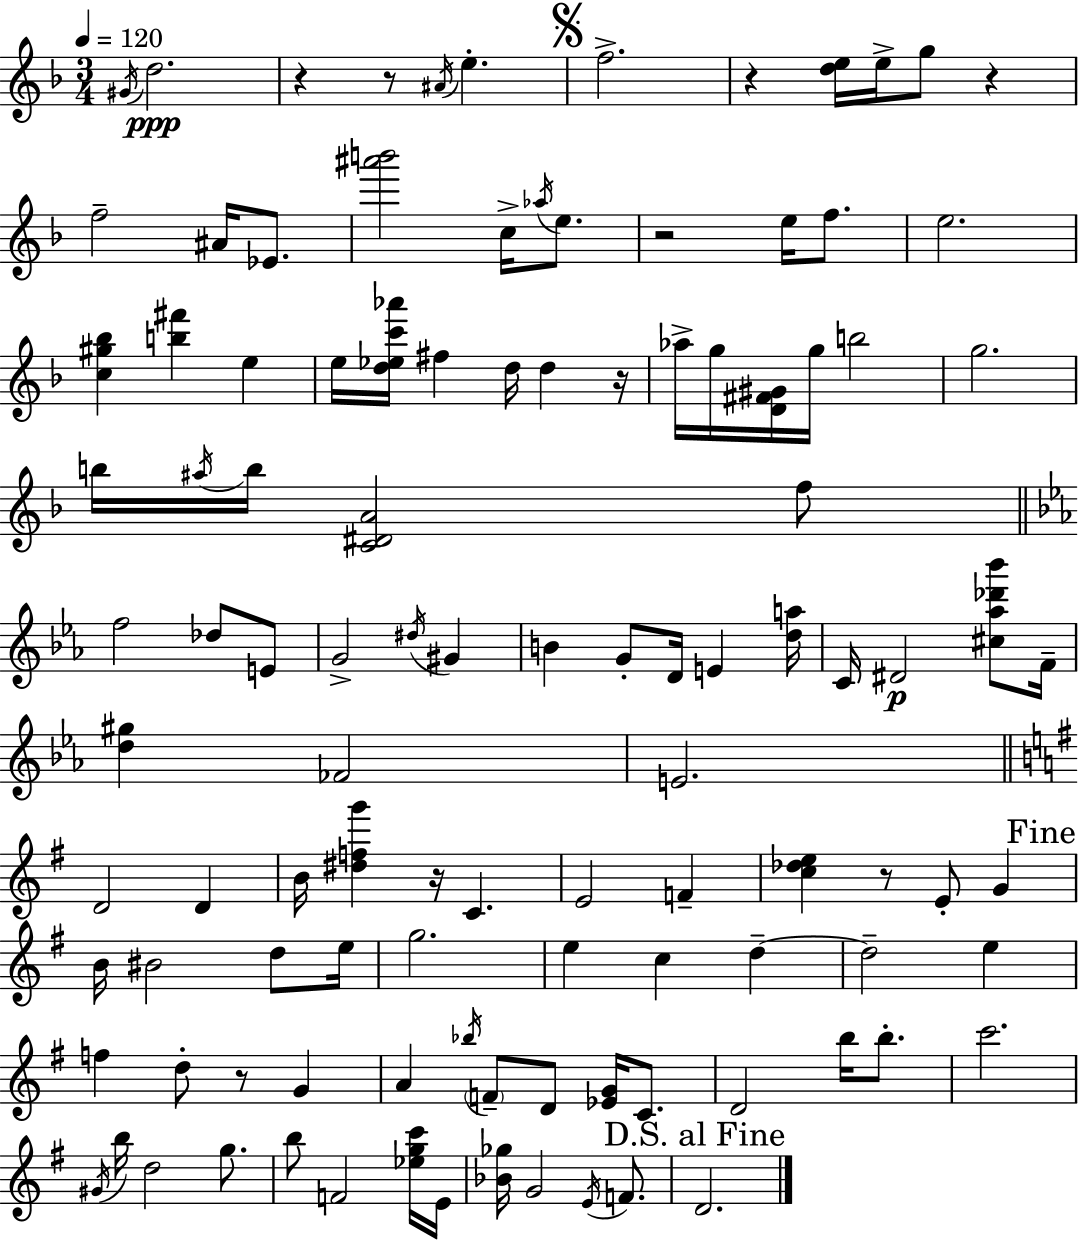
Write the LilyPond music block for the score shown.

{
  \clef treble
  \numericTimeSignature
  \time 3/4
  \key d \minor
  \tempo 4 = 120
  \acciaccatura { gis'16 }\ppp d''2. | r4 r8 \acciaccatura { ais'16 } e''4.-. | \mark \markup { \musicglyph "scripts.segno" } f''2.-> | r4 <d'' e''>16 e''16-> g''8 r4 | \break f''2-- ais'16 ees'8. | <ais''' b'''>2 c''16-> \acciaccatura { aes''16 } e''8. | r2 e''16 f''8. | e''2. | \break <c'' gis'' bes''>4 <b'' fis'''>4 e''4 | e''16 <d'' ees'' c''' aes'''>16 fis''4 d''16 d''4 r16 | aes''16-> g''16 <d' fis' gis'>16 g''16 b''2 | g''2. | \break b''16 \acciaccatura { ais''16 } b''16 <c' dis' a'>2 f''8 | \bar "||" \break \key ees \major f''2 des''8 e'8 | g'2-> \acciaccatura { dis''16 } gis'4 | b'4 g'8-. d'16 e'4 <d'' a''>16 | c'16 dis'2\p <cis'' aes'' des''' bes'''>8 f'16-- | \break <d'' gis''>4 fes'2 | e'2. | \bar "||" \break \key e \minor d'2 d'4 | b'16 <dis'' f'' g'''>4 r16 c'4. | e'2 f'4-- | <c'' des'' e''>4 r8 e'8-. g'4 | \break \once \override Score.RehearsalMark.break-visibility = #begin-of-line-invisible \once \override Score.RehearsalMark.self-alignment-X = #RIGHT \mark "Fine" b'16 bis'2 d''8 e''16 | g''2. | e''4 c''4 d''4--~ | d''2-- e''4 | \break f''4 d''8-. r8 g'4 | a'4 \acciaccatura { bes''16 } \parenthesize f'8-- d'8 <ees' g'>16 c'8. | d'2 b''16 b''8.-. | c'''2. | \break \acciaccatura { gis'16 } b''16 d''2 g''8. | b''8 f'2 <ees'' g'' c'''>16 e'16 | <bes' ges''>16 g'2 \acciaccatura { e'16 } f'8. | d'2. | \break \once \override Score.RehearsalMark.break-visibility = #begin-of-line-invisible \once \override Score.RehearsalMark.self-alignment-X = #RIGHT \mark "D.S. al Fine" \bar "|."
}